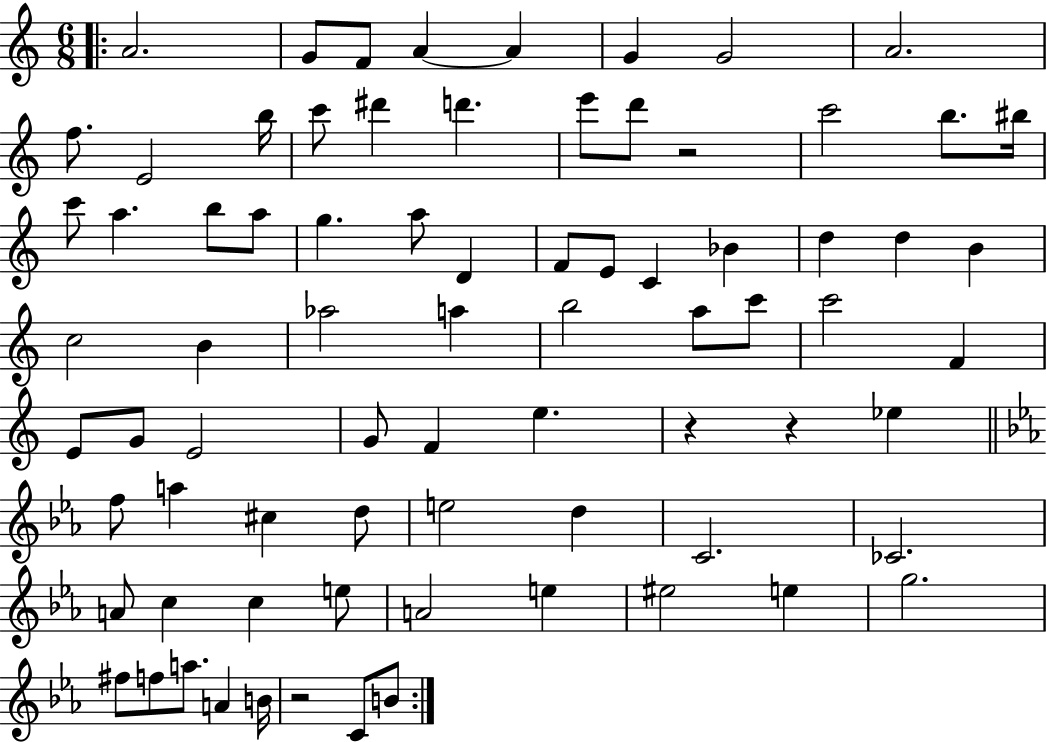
X:1
T:
M:6/8
L:1/8
K:C
|: A6 | G F A2- A2 | G2 G4 | A6 |
f3/2 E4 b/2 | c' ^d'2 =d'3 | e' d' z4 | c'4 b3/2 ^b/2 |
c' a3 b a | g3 a D2 | F E C2 _B2 | d2 d2 B2 |
c4 B2 | _a4 =a2 | b4 a c' | c'4 F2 |
E G E4 | G F2 e3 | z2 z2 _e2 ||
K:Eb
f =a2 ^c2 d | =e4 d2 | C6 | _C6 |
=A c2 c2 =e | =A4 =e2 | ^e4 =e2 | g6 |
^f =f =a3/2 =A2 =B/2 | z4 C =B :|